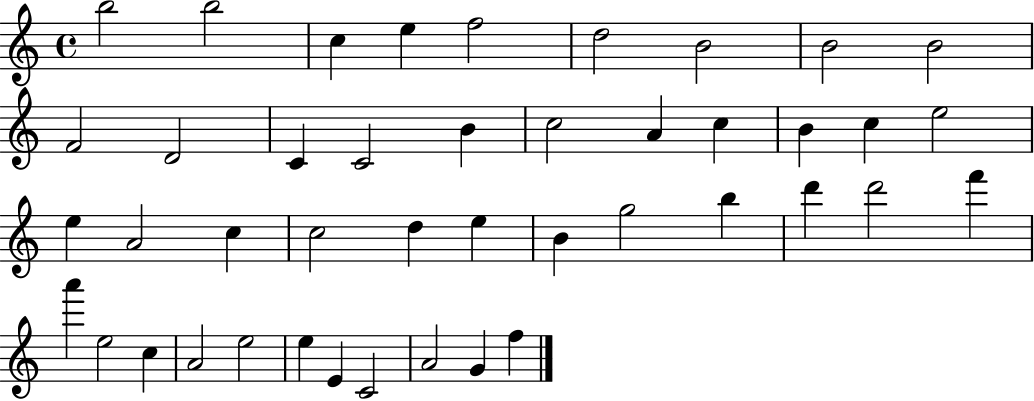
{
  \clef treble
  \time 4/4
  \defaultTimeSignature
  \key c \major
  b''2 b''2 | c''4 e''4 f''2 | d''2 b'2 | b'2 b'2 | \break f'2 d'2 | c'4 c'2 b'4 | c''2 a'4 c''4 | b'4 c''4 e''2 | \break e''4 a'2 c''4 | c''2 d''4 e''4 | b'4 g''2 b''4 | d'''4 d'''2 f'''4 | \break a'''4 e''2 c''4 | a'2 e''2 | e''4 e'4 c'2 | a'2 g'4 f''4 | \break \bar "|."
}